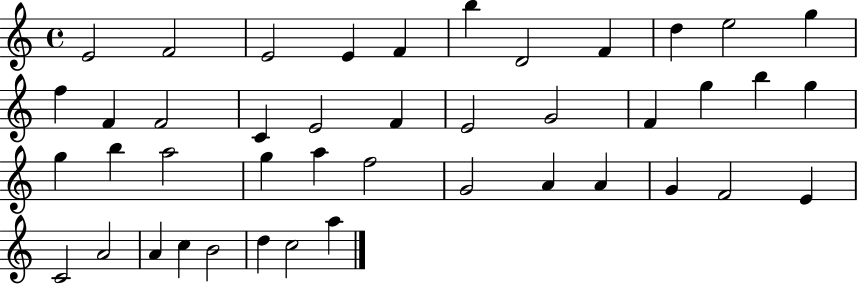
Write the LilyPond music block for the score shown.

{
  \clef treble
  \time 4/4
  \defaultTimeSignature
  \key c \major
  e'2 f'2 | e'2 e'4 f'4 | b''4 d'2 f'4 | d''4 e''2 g''4 | \break f''4 f'4 f'2 | c'4 e'2 f'4 | e'2 g'2 | f'4 g''4 b''4 g''4 | \break g''4 b''4 a''2 | g''4 a''4 f''2 | g'2 a'4 a'4 | g'4 f'2 e'4 | \break c'2 a'2 | a'4 c''4 b'2 | d''4 c''2 a''4 | \bar "|."
}